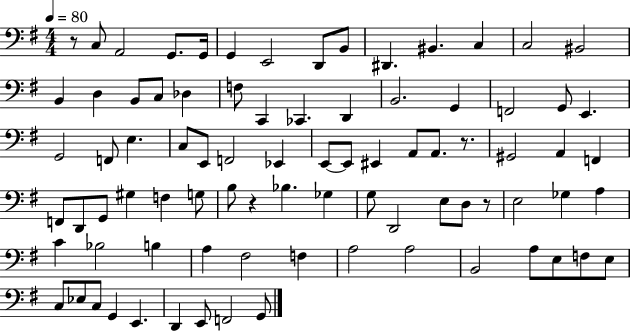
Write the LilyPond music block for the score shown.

{
  \clef bass
  \numericTimeSignature
  \time 4/4
  \key g \major
  \tempo 4 = 80
  r8 c8 a,2 g,8. g,16 | g,4 e,2 d,8 b,8 | dis,4. bis,4. c4 | c2 bis,2 | \break b,4 d4 b,8 c8 des4 | f8 c,4 ces,4. d,4 | b,2. g,4 | f,2 g,8 e,4. | \break g,2 f,8 e4. | c8 e,8 f,2 ees,4 | e,8~ e,8 eis,4 a,8 a,8. r8. | gis,2 a,4 f,4 | \break f,8 d,8 g,8 gis4 f4 g8 | b8 r4 bes4. ges4 | g8 d,2 e8 d8 r8 | e2 ges4 a4 | \break c'4 bes2 b4 | a4 fis2 f4 | a2 a2 | b,2 a8 e8 f8 e8 | \break c8 ees8 c8 g,4 e,4. | d,4 e,8 f,2 g,8 | \bar "|."
}